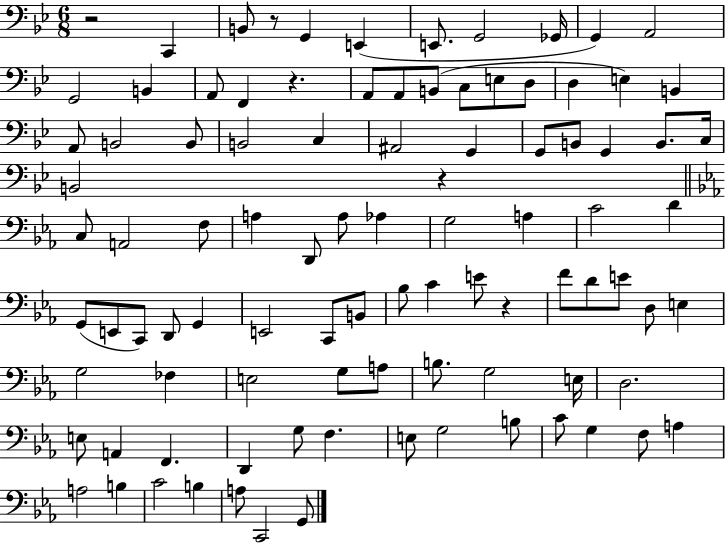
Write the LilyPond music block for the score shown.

{
  \clef bass
  \numericTimeSignature
  \time 6/8
  \key bes \major
  r2 c,4 | b,8 r8 g,4 e,4( | e,8. g,2 ges,16 | g,4) a,2 | \break g,2 b,4 | a,8 f,4 r4. | a,8 a,8 b,8( c8 e8 d8 | d4 e4) b,4 | \break a,8 b,2 b,8 | b,2 c4 | ais,2 g,4 | g,8 b,8 g,4 b,8. c16 | \break b,2 r4 | \bar "||" \break \key ees \major c8 a,2 f8 | a4 d,8 a8 aes4 | g2 a4 | c'2 d'4 | \break g,8( e,8 c,8) d,8 g,4 | e,2 c,8 b,8 | bes8 c'4 e'8 r4 | f'8 d'8 e'8 d8 e4 | \break g2 fes4 | e2 g8 a8 | b8. g2 e16 | d2. | \break e8 a,4 f,4. | d,4 g8 f4. | e8 g2 b8 | c'8 g4 f8 a4 | \break a2 b4 | c'2 b4 | a8 c,2 g,8 | \bar "|."
}